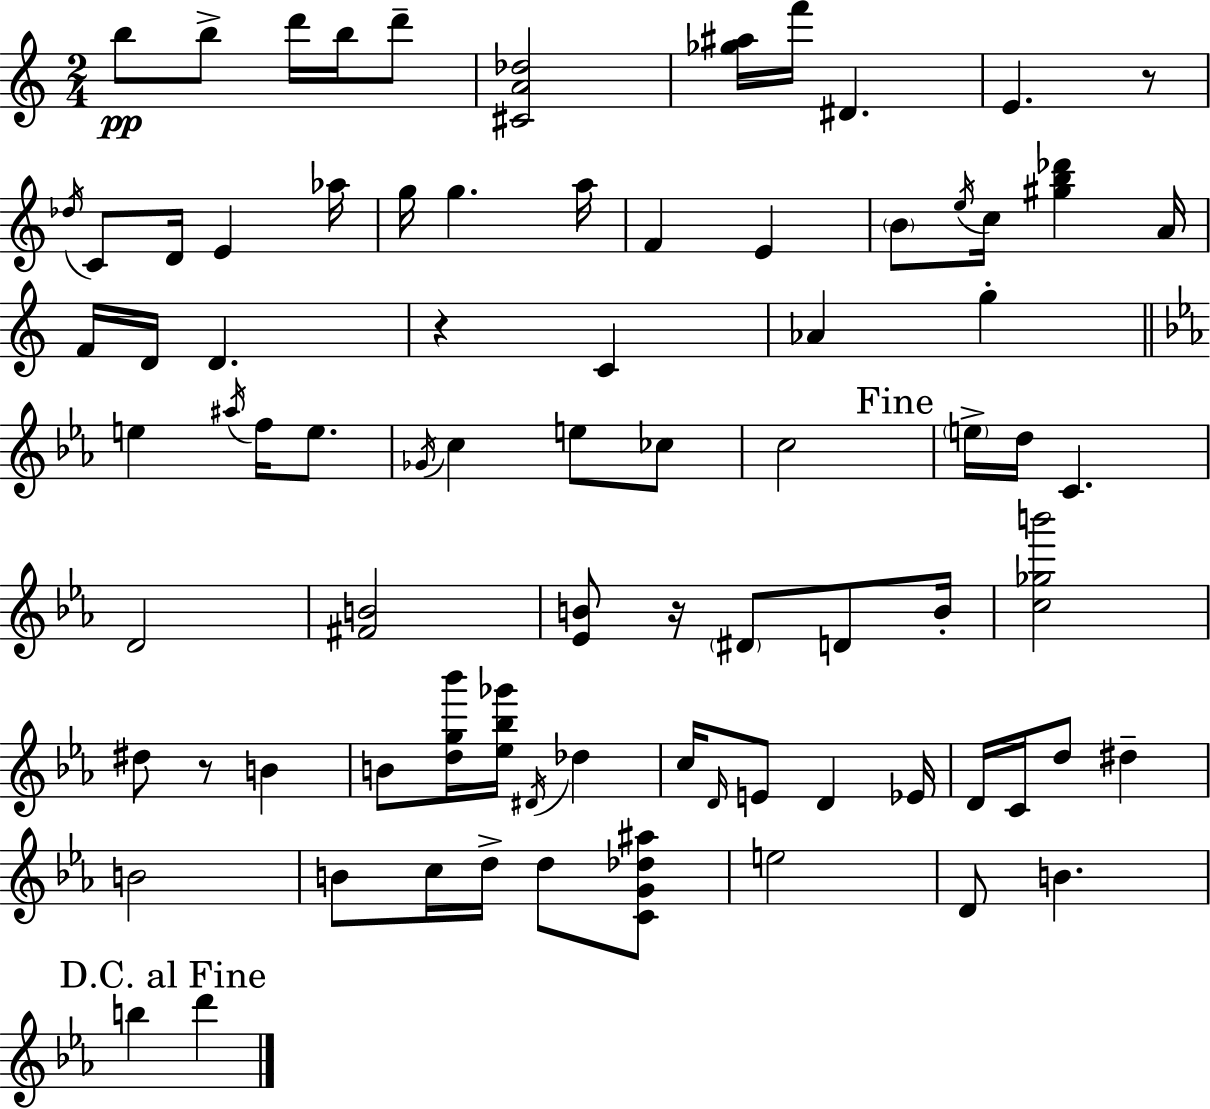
B5/e B5/e D6/s B5/s D6/e [C#4,A4,Db5]/h [Gb5,A#5]/s F6/s D#4/q. E4/q. R/e {Db5/s} C4/e D4/s E4/q Ab5/s G5/s G5/q. A5/s F4/q E4/q B4/e {E5/s} C5/s [G#5,B5,Db6]/q A4/s F4/s D4/s D4/q. R/q C4/q Ab4/q G5/q E5/q {A#5/s} F5/s E5/e. {Gb4/s} C5/q E5/e Cb5/e C5/h E5/s D5/s C4/q. D4/h [F#4,B4]/h [Eb4,B4]/e R/s D#4/e D4/e B4/s [C5,Gb5,B6]/h D#5/e R/e B4/q B4/e [D5,G5,Bb6]/s [Eb5,Bb5,Gb6]/s {D#4/s} Db5/q C5/s {D4/s} E4/e D4/q Eb4/s D4/s C4/s D5/e D#5/q B4/h B4/e C5/s D5/s D5/e [C4,G4,Db5,A#5]/e E5/h D4/e B4/q. B5/q D6/q